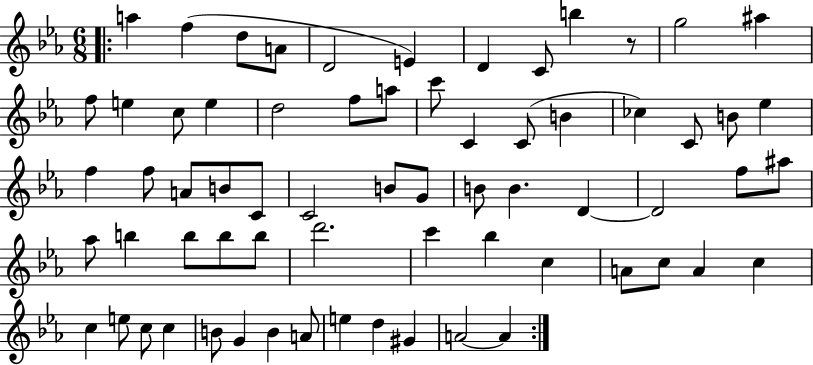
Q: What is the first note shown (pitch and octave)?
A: A5